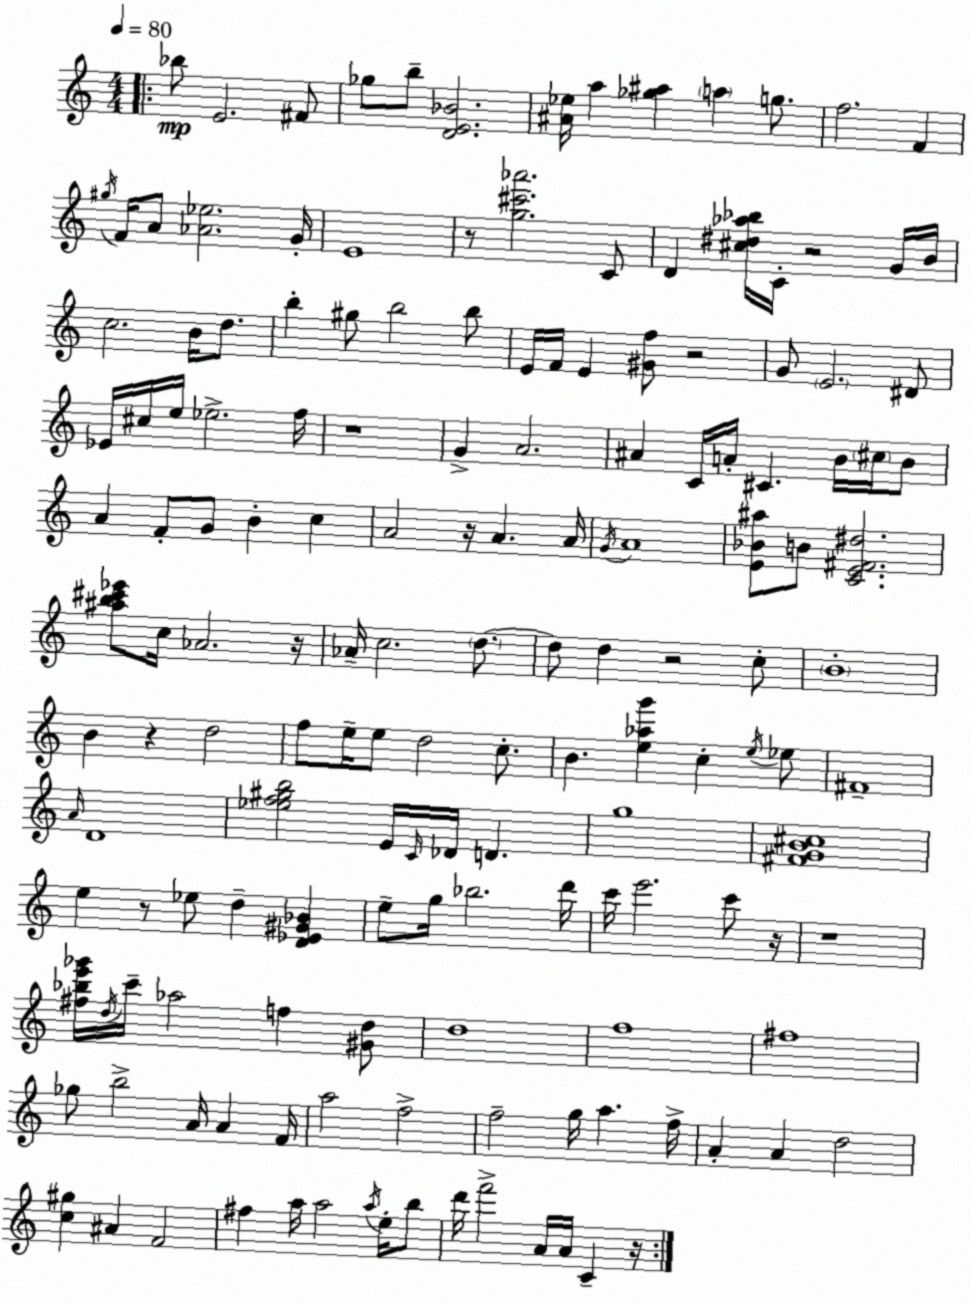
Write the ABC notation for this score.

X:1
T:
M:4/4
L:1/8
Q:1/4=80
K:C
|: !mp!_b E6 ^F | _g !tenuto!b [DE_B]6 | [^A_e]/2 =a2 [_g^a]2 =a2 =g3/2 | f6 F2 |
{/^g/2} F/2 A [_A_e]6 .=G/2 | E8 | z [g^c'_a']6 =C | D2 [^c^d_a_b]/2 .=C/2 z4 G/2 =B/2 |
c6 B/2 d3/2 | .b2 ^g b4 b | E/2 F/2 E2 [^Gf] z4 | G E6 ^D |
_E/2 ^c/2 =e/2 !accent!_e6 f/2 | z8 | !accent!G2 A6 | ^A2 C/2 .=A/2 ^C3 B/2 ^c/2 B |
A2 .F G .B2 c2 | A4 z/2 A3 A/2 | {/G/2} A8 | [E_B^a] =B [CE^F^d]6 |
[^ab^c'_e'] =c/2 _A6 z/2 | !tenuto!_A/2 c6 d3/2- | d d2 z4 .c | .B8 |
B2 z2 d4 | f !tenuto!e/2 e d4 .c3/2 | B3 [e_ag']2 .c2 {/e/2} _e | !tenuto!^F8 |
{A/2} D8 | [_ef^gb]4 =E/2 {C/2} _D/2 =D3 | g8 | [^FGB^c]8 |
e2 z _e !tenuto!d2 [D_E^G_B]2 | !tenuto!e g/2 _b6 d'/2 | c'/2 e'6 c' z/2 | z8 |
[^f_be'_g']/2 {/d/2} !tenuto!c'/2 _a4 =f2 [^Gd] | d8 | f8 | ^f8 |
_g !accent!b4 A/2 A2 F/2 | a4 !accent!f4 | !tenuto!f4 g/2 a3 !accent!f/2 | .A2 A2 d4 |
[c^g]2 ^A2 F4 | ^f2 a/2 a4 {/a/2} .e/2 b | d'/2 !accent!f'4 A/2 A/2 !tenuto!C2 z/2 :|